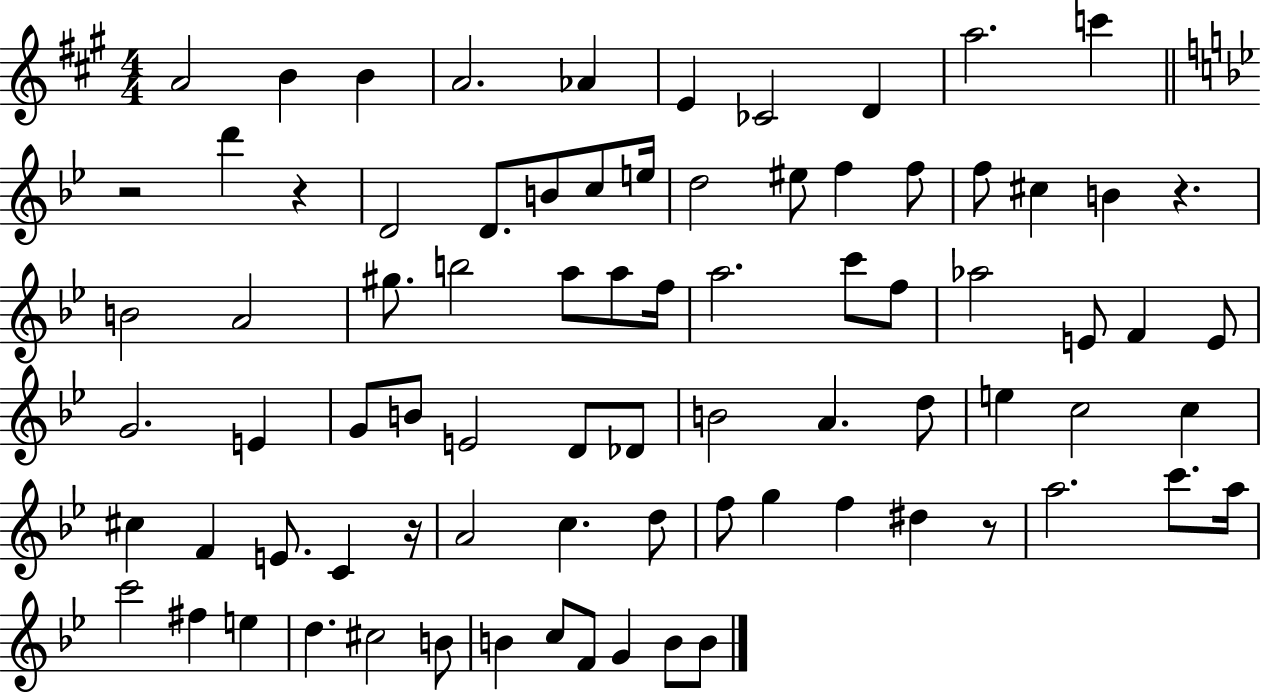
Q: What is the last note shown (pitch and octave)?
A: B4